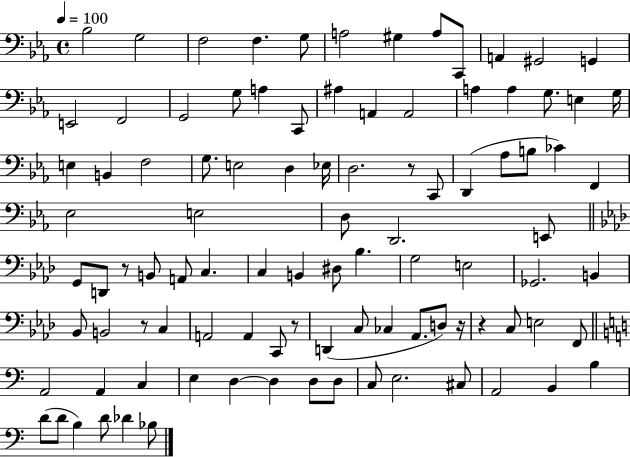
Bb3/h G3/h F3/h F3/q. G3/e A3/h G#3/q A3/e C2/e A2/q G#2/h G2/q E2/h F2/h G2/h G3/e A3/q C2/e A#3/q A2/q A2/h A3/q A3/q G3/e. E3/q G3/s E3/q B2/q F3/h G3/e. E3/h D3/q Eb3/s D3/h. R/e C2/e D2/q Ab3/e B3/e Cb4/q F2/q Eb3/h E3/h D3/e D2/h. E2/e G2/e D2/e R/e B2/e A2/e C3/q. C3/q B2/q D#3/e Bb3/q. G3/h E3/h Gb2/h. B2/q Bb2/e B2/h R/e C3/q A2/h A2/q C2/e R/e D2/q C3/e Cb3/q Ab2/e. D3/e R/s R/q C3/e E3/h F2/e A2/h A2/q C3/q E3/q D3/q D3/q D3/e D3/e C3/e E3/h. C#3/e A2/h B2/q B3/q D4/e D4/e B3/q D4/e Db4/q Bb3/e